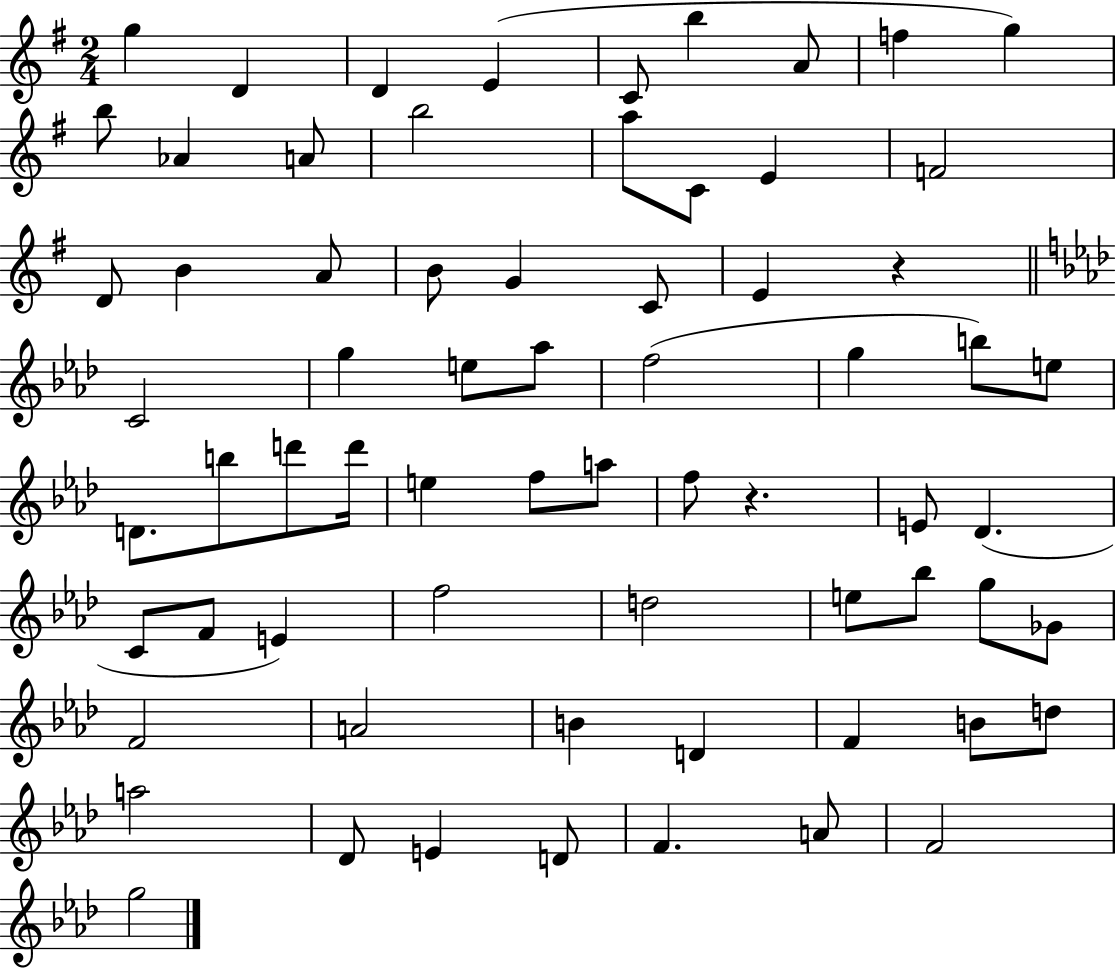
G5/q D4/q D4/q E4/q C4/e B5/q A4/e F5/q G5/q B5/e Ab4/q A4/e B5/h A5/e C4/e E4/q F4/h D4/e B4/q A4/e B4/e G4/q C4/e E4/q R/q C4/h G5/q E5/e Ab5/e F5/h G5/q B5/e E5/e D4/e. B5/e D6/e D6/s E5/q F5/e A5/e F5/e R/q. E4/e Db4/q. C4/e F4/e E4/q F5/h D5/h E5/e Bb5/e G5/e Gb4/e F4/h A4/h B4/q D4/q F4/q B4/e D5/e A5/h Db4/e E4/q D4/e F4/q. A4/e F4/h G5/h